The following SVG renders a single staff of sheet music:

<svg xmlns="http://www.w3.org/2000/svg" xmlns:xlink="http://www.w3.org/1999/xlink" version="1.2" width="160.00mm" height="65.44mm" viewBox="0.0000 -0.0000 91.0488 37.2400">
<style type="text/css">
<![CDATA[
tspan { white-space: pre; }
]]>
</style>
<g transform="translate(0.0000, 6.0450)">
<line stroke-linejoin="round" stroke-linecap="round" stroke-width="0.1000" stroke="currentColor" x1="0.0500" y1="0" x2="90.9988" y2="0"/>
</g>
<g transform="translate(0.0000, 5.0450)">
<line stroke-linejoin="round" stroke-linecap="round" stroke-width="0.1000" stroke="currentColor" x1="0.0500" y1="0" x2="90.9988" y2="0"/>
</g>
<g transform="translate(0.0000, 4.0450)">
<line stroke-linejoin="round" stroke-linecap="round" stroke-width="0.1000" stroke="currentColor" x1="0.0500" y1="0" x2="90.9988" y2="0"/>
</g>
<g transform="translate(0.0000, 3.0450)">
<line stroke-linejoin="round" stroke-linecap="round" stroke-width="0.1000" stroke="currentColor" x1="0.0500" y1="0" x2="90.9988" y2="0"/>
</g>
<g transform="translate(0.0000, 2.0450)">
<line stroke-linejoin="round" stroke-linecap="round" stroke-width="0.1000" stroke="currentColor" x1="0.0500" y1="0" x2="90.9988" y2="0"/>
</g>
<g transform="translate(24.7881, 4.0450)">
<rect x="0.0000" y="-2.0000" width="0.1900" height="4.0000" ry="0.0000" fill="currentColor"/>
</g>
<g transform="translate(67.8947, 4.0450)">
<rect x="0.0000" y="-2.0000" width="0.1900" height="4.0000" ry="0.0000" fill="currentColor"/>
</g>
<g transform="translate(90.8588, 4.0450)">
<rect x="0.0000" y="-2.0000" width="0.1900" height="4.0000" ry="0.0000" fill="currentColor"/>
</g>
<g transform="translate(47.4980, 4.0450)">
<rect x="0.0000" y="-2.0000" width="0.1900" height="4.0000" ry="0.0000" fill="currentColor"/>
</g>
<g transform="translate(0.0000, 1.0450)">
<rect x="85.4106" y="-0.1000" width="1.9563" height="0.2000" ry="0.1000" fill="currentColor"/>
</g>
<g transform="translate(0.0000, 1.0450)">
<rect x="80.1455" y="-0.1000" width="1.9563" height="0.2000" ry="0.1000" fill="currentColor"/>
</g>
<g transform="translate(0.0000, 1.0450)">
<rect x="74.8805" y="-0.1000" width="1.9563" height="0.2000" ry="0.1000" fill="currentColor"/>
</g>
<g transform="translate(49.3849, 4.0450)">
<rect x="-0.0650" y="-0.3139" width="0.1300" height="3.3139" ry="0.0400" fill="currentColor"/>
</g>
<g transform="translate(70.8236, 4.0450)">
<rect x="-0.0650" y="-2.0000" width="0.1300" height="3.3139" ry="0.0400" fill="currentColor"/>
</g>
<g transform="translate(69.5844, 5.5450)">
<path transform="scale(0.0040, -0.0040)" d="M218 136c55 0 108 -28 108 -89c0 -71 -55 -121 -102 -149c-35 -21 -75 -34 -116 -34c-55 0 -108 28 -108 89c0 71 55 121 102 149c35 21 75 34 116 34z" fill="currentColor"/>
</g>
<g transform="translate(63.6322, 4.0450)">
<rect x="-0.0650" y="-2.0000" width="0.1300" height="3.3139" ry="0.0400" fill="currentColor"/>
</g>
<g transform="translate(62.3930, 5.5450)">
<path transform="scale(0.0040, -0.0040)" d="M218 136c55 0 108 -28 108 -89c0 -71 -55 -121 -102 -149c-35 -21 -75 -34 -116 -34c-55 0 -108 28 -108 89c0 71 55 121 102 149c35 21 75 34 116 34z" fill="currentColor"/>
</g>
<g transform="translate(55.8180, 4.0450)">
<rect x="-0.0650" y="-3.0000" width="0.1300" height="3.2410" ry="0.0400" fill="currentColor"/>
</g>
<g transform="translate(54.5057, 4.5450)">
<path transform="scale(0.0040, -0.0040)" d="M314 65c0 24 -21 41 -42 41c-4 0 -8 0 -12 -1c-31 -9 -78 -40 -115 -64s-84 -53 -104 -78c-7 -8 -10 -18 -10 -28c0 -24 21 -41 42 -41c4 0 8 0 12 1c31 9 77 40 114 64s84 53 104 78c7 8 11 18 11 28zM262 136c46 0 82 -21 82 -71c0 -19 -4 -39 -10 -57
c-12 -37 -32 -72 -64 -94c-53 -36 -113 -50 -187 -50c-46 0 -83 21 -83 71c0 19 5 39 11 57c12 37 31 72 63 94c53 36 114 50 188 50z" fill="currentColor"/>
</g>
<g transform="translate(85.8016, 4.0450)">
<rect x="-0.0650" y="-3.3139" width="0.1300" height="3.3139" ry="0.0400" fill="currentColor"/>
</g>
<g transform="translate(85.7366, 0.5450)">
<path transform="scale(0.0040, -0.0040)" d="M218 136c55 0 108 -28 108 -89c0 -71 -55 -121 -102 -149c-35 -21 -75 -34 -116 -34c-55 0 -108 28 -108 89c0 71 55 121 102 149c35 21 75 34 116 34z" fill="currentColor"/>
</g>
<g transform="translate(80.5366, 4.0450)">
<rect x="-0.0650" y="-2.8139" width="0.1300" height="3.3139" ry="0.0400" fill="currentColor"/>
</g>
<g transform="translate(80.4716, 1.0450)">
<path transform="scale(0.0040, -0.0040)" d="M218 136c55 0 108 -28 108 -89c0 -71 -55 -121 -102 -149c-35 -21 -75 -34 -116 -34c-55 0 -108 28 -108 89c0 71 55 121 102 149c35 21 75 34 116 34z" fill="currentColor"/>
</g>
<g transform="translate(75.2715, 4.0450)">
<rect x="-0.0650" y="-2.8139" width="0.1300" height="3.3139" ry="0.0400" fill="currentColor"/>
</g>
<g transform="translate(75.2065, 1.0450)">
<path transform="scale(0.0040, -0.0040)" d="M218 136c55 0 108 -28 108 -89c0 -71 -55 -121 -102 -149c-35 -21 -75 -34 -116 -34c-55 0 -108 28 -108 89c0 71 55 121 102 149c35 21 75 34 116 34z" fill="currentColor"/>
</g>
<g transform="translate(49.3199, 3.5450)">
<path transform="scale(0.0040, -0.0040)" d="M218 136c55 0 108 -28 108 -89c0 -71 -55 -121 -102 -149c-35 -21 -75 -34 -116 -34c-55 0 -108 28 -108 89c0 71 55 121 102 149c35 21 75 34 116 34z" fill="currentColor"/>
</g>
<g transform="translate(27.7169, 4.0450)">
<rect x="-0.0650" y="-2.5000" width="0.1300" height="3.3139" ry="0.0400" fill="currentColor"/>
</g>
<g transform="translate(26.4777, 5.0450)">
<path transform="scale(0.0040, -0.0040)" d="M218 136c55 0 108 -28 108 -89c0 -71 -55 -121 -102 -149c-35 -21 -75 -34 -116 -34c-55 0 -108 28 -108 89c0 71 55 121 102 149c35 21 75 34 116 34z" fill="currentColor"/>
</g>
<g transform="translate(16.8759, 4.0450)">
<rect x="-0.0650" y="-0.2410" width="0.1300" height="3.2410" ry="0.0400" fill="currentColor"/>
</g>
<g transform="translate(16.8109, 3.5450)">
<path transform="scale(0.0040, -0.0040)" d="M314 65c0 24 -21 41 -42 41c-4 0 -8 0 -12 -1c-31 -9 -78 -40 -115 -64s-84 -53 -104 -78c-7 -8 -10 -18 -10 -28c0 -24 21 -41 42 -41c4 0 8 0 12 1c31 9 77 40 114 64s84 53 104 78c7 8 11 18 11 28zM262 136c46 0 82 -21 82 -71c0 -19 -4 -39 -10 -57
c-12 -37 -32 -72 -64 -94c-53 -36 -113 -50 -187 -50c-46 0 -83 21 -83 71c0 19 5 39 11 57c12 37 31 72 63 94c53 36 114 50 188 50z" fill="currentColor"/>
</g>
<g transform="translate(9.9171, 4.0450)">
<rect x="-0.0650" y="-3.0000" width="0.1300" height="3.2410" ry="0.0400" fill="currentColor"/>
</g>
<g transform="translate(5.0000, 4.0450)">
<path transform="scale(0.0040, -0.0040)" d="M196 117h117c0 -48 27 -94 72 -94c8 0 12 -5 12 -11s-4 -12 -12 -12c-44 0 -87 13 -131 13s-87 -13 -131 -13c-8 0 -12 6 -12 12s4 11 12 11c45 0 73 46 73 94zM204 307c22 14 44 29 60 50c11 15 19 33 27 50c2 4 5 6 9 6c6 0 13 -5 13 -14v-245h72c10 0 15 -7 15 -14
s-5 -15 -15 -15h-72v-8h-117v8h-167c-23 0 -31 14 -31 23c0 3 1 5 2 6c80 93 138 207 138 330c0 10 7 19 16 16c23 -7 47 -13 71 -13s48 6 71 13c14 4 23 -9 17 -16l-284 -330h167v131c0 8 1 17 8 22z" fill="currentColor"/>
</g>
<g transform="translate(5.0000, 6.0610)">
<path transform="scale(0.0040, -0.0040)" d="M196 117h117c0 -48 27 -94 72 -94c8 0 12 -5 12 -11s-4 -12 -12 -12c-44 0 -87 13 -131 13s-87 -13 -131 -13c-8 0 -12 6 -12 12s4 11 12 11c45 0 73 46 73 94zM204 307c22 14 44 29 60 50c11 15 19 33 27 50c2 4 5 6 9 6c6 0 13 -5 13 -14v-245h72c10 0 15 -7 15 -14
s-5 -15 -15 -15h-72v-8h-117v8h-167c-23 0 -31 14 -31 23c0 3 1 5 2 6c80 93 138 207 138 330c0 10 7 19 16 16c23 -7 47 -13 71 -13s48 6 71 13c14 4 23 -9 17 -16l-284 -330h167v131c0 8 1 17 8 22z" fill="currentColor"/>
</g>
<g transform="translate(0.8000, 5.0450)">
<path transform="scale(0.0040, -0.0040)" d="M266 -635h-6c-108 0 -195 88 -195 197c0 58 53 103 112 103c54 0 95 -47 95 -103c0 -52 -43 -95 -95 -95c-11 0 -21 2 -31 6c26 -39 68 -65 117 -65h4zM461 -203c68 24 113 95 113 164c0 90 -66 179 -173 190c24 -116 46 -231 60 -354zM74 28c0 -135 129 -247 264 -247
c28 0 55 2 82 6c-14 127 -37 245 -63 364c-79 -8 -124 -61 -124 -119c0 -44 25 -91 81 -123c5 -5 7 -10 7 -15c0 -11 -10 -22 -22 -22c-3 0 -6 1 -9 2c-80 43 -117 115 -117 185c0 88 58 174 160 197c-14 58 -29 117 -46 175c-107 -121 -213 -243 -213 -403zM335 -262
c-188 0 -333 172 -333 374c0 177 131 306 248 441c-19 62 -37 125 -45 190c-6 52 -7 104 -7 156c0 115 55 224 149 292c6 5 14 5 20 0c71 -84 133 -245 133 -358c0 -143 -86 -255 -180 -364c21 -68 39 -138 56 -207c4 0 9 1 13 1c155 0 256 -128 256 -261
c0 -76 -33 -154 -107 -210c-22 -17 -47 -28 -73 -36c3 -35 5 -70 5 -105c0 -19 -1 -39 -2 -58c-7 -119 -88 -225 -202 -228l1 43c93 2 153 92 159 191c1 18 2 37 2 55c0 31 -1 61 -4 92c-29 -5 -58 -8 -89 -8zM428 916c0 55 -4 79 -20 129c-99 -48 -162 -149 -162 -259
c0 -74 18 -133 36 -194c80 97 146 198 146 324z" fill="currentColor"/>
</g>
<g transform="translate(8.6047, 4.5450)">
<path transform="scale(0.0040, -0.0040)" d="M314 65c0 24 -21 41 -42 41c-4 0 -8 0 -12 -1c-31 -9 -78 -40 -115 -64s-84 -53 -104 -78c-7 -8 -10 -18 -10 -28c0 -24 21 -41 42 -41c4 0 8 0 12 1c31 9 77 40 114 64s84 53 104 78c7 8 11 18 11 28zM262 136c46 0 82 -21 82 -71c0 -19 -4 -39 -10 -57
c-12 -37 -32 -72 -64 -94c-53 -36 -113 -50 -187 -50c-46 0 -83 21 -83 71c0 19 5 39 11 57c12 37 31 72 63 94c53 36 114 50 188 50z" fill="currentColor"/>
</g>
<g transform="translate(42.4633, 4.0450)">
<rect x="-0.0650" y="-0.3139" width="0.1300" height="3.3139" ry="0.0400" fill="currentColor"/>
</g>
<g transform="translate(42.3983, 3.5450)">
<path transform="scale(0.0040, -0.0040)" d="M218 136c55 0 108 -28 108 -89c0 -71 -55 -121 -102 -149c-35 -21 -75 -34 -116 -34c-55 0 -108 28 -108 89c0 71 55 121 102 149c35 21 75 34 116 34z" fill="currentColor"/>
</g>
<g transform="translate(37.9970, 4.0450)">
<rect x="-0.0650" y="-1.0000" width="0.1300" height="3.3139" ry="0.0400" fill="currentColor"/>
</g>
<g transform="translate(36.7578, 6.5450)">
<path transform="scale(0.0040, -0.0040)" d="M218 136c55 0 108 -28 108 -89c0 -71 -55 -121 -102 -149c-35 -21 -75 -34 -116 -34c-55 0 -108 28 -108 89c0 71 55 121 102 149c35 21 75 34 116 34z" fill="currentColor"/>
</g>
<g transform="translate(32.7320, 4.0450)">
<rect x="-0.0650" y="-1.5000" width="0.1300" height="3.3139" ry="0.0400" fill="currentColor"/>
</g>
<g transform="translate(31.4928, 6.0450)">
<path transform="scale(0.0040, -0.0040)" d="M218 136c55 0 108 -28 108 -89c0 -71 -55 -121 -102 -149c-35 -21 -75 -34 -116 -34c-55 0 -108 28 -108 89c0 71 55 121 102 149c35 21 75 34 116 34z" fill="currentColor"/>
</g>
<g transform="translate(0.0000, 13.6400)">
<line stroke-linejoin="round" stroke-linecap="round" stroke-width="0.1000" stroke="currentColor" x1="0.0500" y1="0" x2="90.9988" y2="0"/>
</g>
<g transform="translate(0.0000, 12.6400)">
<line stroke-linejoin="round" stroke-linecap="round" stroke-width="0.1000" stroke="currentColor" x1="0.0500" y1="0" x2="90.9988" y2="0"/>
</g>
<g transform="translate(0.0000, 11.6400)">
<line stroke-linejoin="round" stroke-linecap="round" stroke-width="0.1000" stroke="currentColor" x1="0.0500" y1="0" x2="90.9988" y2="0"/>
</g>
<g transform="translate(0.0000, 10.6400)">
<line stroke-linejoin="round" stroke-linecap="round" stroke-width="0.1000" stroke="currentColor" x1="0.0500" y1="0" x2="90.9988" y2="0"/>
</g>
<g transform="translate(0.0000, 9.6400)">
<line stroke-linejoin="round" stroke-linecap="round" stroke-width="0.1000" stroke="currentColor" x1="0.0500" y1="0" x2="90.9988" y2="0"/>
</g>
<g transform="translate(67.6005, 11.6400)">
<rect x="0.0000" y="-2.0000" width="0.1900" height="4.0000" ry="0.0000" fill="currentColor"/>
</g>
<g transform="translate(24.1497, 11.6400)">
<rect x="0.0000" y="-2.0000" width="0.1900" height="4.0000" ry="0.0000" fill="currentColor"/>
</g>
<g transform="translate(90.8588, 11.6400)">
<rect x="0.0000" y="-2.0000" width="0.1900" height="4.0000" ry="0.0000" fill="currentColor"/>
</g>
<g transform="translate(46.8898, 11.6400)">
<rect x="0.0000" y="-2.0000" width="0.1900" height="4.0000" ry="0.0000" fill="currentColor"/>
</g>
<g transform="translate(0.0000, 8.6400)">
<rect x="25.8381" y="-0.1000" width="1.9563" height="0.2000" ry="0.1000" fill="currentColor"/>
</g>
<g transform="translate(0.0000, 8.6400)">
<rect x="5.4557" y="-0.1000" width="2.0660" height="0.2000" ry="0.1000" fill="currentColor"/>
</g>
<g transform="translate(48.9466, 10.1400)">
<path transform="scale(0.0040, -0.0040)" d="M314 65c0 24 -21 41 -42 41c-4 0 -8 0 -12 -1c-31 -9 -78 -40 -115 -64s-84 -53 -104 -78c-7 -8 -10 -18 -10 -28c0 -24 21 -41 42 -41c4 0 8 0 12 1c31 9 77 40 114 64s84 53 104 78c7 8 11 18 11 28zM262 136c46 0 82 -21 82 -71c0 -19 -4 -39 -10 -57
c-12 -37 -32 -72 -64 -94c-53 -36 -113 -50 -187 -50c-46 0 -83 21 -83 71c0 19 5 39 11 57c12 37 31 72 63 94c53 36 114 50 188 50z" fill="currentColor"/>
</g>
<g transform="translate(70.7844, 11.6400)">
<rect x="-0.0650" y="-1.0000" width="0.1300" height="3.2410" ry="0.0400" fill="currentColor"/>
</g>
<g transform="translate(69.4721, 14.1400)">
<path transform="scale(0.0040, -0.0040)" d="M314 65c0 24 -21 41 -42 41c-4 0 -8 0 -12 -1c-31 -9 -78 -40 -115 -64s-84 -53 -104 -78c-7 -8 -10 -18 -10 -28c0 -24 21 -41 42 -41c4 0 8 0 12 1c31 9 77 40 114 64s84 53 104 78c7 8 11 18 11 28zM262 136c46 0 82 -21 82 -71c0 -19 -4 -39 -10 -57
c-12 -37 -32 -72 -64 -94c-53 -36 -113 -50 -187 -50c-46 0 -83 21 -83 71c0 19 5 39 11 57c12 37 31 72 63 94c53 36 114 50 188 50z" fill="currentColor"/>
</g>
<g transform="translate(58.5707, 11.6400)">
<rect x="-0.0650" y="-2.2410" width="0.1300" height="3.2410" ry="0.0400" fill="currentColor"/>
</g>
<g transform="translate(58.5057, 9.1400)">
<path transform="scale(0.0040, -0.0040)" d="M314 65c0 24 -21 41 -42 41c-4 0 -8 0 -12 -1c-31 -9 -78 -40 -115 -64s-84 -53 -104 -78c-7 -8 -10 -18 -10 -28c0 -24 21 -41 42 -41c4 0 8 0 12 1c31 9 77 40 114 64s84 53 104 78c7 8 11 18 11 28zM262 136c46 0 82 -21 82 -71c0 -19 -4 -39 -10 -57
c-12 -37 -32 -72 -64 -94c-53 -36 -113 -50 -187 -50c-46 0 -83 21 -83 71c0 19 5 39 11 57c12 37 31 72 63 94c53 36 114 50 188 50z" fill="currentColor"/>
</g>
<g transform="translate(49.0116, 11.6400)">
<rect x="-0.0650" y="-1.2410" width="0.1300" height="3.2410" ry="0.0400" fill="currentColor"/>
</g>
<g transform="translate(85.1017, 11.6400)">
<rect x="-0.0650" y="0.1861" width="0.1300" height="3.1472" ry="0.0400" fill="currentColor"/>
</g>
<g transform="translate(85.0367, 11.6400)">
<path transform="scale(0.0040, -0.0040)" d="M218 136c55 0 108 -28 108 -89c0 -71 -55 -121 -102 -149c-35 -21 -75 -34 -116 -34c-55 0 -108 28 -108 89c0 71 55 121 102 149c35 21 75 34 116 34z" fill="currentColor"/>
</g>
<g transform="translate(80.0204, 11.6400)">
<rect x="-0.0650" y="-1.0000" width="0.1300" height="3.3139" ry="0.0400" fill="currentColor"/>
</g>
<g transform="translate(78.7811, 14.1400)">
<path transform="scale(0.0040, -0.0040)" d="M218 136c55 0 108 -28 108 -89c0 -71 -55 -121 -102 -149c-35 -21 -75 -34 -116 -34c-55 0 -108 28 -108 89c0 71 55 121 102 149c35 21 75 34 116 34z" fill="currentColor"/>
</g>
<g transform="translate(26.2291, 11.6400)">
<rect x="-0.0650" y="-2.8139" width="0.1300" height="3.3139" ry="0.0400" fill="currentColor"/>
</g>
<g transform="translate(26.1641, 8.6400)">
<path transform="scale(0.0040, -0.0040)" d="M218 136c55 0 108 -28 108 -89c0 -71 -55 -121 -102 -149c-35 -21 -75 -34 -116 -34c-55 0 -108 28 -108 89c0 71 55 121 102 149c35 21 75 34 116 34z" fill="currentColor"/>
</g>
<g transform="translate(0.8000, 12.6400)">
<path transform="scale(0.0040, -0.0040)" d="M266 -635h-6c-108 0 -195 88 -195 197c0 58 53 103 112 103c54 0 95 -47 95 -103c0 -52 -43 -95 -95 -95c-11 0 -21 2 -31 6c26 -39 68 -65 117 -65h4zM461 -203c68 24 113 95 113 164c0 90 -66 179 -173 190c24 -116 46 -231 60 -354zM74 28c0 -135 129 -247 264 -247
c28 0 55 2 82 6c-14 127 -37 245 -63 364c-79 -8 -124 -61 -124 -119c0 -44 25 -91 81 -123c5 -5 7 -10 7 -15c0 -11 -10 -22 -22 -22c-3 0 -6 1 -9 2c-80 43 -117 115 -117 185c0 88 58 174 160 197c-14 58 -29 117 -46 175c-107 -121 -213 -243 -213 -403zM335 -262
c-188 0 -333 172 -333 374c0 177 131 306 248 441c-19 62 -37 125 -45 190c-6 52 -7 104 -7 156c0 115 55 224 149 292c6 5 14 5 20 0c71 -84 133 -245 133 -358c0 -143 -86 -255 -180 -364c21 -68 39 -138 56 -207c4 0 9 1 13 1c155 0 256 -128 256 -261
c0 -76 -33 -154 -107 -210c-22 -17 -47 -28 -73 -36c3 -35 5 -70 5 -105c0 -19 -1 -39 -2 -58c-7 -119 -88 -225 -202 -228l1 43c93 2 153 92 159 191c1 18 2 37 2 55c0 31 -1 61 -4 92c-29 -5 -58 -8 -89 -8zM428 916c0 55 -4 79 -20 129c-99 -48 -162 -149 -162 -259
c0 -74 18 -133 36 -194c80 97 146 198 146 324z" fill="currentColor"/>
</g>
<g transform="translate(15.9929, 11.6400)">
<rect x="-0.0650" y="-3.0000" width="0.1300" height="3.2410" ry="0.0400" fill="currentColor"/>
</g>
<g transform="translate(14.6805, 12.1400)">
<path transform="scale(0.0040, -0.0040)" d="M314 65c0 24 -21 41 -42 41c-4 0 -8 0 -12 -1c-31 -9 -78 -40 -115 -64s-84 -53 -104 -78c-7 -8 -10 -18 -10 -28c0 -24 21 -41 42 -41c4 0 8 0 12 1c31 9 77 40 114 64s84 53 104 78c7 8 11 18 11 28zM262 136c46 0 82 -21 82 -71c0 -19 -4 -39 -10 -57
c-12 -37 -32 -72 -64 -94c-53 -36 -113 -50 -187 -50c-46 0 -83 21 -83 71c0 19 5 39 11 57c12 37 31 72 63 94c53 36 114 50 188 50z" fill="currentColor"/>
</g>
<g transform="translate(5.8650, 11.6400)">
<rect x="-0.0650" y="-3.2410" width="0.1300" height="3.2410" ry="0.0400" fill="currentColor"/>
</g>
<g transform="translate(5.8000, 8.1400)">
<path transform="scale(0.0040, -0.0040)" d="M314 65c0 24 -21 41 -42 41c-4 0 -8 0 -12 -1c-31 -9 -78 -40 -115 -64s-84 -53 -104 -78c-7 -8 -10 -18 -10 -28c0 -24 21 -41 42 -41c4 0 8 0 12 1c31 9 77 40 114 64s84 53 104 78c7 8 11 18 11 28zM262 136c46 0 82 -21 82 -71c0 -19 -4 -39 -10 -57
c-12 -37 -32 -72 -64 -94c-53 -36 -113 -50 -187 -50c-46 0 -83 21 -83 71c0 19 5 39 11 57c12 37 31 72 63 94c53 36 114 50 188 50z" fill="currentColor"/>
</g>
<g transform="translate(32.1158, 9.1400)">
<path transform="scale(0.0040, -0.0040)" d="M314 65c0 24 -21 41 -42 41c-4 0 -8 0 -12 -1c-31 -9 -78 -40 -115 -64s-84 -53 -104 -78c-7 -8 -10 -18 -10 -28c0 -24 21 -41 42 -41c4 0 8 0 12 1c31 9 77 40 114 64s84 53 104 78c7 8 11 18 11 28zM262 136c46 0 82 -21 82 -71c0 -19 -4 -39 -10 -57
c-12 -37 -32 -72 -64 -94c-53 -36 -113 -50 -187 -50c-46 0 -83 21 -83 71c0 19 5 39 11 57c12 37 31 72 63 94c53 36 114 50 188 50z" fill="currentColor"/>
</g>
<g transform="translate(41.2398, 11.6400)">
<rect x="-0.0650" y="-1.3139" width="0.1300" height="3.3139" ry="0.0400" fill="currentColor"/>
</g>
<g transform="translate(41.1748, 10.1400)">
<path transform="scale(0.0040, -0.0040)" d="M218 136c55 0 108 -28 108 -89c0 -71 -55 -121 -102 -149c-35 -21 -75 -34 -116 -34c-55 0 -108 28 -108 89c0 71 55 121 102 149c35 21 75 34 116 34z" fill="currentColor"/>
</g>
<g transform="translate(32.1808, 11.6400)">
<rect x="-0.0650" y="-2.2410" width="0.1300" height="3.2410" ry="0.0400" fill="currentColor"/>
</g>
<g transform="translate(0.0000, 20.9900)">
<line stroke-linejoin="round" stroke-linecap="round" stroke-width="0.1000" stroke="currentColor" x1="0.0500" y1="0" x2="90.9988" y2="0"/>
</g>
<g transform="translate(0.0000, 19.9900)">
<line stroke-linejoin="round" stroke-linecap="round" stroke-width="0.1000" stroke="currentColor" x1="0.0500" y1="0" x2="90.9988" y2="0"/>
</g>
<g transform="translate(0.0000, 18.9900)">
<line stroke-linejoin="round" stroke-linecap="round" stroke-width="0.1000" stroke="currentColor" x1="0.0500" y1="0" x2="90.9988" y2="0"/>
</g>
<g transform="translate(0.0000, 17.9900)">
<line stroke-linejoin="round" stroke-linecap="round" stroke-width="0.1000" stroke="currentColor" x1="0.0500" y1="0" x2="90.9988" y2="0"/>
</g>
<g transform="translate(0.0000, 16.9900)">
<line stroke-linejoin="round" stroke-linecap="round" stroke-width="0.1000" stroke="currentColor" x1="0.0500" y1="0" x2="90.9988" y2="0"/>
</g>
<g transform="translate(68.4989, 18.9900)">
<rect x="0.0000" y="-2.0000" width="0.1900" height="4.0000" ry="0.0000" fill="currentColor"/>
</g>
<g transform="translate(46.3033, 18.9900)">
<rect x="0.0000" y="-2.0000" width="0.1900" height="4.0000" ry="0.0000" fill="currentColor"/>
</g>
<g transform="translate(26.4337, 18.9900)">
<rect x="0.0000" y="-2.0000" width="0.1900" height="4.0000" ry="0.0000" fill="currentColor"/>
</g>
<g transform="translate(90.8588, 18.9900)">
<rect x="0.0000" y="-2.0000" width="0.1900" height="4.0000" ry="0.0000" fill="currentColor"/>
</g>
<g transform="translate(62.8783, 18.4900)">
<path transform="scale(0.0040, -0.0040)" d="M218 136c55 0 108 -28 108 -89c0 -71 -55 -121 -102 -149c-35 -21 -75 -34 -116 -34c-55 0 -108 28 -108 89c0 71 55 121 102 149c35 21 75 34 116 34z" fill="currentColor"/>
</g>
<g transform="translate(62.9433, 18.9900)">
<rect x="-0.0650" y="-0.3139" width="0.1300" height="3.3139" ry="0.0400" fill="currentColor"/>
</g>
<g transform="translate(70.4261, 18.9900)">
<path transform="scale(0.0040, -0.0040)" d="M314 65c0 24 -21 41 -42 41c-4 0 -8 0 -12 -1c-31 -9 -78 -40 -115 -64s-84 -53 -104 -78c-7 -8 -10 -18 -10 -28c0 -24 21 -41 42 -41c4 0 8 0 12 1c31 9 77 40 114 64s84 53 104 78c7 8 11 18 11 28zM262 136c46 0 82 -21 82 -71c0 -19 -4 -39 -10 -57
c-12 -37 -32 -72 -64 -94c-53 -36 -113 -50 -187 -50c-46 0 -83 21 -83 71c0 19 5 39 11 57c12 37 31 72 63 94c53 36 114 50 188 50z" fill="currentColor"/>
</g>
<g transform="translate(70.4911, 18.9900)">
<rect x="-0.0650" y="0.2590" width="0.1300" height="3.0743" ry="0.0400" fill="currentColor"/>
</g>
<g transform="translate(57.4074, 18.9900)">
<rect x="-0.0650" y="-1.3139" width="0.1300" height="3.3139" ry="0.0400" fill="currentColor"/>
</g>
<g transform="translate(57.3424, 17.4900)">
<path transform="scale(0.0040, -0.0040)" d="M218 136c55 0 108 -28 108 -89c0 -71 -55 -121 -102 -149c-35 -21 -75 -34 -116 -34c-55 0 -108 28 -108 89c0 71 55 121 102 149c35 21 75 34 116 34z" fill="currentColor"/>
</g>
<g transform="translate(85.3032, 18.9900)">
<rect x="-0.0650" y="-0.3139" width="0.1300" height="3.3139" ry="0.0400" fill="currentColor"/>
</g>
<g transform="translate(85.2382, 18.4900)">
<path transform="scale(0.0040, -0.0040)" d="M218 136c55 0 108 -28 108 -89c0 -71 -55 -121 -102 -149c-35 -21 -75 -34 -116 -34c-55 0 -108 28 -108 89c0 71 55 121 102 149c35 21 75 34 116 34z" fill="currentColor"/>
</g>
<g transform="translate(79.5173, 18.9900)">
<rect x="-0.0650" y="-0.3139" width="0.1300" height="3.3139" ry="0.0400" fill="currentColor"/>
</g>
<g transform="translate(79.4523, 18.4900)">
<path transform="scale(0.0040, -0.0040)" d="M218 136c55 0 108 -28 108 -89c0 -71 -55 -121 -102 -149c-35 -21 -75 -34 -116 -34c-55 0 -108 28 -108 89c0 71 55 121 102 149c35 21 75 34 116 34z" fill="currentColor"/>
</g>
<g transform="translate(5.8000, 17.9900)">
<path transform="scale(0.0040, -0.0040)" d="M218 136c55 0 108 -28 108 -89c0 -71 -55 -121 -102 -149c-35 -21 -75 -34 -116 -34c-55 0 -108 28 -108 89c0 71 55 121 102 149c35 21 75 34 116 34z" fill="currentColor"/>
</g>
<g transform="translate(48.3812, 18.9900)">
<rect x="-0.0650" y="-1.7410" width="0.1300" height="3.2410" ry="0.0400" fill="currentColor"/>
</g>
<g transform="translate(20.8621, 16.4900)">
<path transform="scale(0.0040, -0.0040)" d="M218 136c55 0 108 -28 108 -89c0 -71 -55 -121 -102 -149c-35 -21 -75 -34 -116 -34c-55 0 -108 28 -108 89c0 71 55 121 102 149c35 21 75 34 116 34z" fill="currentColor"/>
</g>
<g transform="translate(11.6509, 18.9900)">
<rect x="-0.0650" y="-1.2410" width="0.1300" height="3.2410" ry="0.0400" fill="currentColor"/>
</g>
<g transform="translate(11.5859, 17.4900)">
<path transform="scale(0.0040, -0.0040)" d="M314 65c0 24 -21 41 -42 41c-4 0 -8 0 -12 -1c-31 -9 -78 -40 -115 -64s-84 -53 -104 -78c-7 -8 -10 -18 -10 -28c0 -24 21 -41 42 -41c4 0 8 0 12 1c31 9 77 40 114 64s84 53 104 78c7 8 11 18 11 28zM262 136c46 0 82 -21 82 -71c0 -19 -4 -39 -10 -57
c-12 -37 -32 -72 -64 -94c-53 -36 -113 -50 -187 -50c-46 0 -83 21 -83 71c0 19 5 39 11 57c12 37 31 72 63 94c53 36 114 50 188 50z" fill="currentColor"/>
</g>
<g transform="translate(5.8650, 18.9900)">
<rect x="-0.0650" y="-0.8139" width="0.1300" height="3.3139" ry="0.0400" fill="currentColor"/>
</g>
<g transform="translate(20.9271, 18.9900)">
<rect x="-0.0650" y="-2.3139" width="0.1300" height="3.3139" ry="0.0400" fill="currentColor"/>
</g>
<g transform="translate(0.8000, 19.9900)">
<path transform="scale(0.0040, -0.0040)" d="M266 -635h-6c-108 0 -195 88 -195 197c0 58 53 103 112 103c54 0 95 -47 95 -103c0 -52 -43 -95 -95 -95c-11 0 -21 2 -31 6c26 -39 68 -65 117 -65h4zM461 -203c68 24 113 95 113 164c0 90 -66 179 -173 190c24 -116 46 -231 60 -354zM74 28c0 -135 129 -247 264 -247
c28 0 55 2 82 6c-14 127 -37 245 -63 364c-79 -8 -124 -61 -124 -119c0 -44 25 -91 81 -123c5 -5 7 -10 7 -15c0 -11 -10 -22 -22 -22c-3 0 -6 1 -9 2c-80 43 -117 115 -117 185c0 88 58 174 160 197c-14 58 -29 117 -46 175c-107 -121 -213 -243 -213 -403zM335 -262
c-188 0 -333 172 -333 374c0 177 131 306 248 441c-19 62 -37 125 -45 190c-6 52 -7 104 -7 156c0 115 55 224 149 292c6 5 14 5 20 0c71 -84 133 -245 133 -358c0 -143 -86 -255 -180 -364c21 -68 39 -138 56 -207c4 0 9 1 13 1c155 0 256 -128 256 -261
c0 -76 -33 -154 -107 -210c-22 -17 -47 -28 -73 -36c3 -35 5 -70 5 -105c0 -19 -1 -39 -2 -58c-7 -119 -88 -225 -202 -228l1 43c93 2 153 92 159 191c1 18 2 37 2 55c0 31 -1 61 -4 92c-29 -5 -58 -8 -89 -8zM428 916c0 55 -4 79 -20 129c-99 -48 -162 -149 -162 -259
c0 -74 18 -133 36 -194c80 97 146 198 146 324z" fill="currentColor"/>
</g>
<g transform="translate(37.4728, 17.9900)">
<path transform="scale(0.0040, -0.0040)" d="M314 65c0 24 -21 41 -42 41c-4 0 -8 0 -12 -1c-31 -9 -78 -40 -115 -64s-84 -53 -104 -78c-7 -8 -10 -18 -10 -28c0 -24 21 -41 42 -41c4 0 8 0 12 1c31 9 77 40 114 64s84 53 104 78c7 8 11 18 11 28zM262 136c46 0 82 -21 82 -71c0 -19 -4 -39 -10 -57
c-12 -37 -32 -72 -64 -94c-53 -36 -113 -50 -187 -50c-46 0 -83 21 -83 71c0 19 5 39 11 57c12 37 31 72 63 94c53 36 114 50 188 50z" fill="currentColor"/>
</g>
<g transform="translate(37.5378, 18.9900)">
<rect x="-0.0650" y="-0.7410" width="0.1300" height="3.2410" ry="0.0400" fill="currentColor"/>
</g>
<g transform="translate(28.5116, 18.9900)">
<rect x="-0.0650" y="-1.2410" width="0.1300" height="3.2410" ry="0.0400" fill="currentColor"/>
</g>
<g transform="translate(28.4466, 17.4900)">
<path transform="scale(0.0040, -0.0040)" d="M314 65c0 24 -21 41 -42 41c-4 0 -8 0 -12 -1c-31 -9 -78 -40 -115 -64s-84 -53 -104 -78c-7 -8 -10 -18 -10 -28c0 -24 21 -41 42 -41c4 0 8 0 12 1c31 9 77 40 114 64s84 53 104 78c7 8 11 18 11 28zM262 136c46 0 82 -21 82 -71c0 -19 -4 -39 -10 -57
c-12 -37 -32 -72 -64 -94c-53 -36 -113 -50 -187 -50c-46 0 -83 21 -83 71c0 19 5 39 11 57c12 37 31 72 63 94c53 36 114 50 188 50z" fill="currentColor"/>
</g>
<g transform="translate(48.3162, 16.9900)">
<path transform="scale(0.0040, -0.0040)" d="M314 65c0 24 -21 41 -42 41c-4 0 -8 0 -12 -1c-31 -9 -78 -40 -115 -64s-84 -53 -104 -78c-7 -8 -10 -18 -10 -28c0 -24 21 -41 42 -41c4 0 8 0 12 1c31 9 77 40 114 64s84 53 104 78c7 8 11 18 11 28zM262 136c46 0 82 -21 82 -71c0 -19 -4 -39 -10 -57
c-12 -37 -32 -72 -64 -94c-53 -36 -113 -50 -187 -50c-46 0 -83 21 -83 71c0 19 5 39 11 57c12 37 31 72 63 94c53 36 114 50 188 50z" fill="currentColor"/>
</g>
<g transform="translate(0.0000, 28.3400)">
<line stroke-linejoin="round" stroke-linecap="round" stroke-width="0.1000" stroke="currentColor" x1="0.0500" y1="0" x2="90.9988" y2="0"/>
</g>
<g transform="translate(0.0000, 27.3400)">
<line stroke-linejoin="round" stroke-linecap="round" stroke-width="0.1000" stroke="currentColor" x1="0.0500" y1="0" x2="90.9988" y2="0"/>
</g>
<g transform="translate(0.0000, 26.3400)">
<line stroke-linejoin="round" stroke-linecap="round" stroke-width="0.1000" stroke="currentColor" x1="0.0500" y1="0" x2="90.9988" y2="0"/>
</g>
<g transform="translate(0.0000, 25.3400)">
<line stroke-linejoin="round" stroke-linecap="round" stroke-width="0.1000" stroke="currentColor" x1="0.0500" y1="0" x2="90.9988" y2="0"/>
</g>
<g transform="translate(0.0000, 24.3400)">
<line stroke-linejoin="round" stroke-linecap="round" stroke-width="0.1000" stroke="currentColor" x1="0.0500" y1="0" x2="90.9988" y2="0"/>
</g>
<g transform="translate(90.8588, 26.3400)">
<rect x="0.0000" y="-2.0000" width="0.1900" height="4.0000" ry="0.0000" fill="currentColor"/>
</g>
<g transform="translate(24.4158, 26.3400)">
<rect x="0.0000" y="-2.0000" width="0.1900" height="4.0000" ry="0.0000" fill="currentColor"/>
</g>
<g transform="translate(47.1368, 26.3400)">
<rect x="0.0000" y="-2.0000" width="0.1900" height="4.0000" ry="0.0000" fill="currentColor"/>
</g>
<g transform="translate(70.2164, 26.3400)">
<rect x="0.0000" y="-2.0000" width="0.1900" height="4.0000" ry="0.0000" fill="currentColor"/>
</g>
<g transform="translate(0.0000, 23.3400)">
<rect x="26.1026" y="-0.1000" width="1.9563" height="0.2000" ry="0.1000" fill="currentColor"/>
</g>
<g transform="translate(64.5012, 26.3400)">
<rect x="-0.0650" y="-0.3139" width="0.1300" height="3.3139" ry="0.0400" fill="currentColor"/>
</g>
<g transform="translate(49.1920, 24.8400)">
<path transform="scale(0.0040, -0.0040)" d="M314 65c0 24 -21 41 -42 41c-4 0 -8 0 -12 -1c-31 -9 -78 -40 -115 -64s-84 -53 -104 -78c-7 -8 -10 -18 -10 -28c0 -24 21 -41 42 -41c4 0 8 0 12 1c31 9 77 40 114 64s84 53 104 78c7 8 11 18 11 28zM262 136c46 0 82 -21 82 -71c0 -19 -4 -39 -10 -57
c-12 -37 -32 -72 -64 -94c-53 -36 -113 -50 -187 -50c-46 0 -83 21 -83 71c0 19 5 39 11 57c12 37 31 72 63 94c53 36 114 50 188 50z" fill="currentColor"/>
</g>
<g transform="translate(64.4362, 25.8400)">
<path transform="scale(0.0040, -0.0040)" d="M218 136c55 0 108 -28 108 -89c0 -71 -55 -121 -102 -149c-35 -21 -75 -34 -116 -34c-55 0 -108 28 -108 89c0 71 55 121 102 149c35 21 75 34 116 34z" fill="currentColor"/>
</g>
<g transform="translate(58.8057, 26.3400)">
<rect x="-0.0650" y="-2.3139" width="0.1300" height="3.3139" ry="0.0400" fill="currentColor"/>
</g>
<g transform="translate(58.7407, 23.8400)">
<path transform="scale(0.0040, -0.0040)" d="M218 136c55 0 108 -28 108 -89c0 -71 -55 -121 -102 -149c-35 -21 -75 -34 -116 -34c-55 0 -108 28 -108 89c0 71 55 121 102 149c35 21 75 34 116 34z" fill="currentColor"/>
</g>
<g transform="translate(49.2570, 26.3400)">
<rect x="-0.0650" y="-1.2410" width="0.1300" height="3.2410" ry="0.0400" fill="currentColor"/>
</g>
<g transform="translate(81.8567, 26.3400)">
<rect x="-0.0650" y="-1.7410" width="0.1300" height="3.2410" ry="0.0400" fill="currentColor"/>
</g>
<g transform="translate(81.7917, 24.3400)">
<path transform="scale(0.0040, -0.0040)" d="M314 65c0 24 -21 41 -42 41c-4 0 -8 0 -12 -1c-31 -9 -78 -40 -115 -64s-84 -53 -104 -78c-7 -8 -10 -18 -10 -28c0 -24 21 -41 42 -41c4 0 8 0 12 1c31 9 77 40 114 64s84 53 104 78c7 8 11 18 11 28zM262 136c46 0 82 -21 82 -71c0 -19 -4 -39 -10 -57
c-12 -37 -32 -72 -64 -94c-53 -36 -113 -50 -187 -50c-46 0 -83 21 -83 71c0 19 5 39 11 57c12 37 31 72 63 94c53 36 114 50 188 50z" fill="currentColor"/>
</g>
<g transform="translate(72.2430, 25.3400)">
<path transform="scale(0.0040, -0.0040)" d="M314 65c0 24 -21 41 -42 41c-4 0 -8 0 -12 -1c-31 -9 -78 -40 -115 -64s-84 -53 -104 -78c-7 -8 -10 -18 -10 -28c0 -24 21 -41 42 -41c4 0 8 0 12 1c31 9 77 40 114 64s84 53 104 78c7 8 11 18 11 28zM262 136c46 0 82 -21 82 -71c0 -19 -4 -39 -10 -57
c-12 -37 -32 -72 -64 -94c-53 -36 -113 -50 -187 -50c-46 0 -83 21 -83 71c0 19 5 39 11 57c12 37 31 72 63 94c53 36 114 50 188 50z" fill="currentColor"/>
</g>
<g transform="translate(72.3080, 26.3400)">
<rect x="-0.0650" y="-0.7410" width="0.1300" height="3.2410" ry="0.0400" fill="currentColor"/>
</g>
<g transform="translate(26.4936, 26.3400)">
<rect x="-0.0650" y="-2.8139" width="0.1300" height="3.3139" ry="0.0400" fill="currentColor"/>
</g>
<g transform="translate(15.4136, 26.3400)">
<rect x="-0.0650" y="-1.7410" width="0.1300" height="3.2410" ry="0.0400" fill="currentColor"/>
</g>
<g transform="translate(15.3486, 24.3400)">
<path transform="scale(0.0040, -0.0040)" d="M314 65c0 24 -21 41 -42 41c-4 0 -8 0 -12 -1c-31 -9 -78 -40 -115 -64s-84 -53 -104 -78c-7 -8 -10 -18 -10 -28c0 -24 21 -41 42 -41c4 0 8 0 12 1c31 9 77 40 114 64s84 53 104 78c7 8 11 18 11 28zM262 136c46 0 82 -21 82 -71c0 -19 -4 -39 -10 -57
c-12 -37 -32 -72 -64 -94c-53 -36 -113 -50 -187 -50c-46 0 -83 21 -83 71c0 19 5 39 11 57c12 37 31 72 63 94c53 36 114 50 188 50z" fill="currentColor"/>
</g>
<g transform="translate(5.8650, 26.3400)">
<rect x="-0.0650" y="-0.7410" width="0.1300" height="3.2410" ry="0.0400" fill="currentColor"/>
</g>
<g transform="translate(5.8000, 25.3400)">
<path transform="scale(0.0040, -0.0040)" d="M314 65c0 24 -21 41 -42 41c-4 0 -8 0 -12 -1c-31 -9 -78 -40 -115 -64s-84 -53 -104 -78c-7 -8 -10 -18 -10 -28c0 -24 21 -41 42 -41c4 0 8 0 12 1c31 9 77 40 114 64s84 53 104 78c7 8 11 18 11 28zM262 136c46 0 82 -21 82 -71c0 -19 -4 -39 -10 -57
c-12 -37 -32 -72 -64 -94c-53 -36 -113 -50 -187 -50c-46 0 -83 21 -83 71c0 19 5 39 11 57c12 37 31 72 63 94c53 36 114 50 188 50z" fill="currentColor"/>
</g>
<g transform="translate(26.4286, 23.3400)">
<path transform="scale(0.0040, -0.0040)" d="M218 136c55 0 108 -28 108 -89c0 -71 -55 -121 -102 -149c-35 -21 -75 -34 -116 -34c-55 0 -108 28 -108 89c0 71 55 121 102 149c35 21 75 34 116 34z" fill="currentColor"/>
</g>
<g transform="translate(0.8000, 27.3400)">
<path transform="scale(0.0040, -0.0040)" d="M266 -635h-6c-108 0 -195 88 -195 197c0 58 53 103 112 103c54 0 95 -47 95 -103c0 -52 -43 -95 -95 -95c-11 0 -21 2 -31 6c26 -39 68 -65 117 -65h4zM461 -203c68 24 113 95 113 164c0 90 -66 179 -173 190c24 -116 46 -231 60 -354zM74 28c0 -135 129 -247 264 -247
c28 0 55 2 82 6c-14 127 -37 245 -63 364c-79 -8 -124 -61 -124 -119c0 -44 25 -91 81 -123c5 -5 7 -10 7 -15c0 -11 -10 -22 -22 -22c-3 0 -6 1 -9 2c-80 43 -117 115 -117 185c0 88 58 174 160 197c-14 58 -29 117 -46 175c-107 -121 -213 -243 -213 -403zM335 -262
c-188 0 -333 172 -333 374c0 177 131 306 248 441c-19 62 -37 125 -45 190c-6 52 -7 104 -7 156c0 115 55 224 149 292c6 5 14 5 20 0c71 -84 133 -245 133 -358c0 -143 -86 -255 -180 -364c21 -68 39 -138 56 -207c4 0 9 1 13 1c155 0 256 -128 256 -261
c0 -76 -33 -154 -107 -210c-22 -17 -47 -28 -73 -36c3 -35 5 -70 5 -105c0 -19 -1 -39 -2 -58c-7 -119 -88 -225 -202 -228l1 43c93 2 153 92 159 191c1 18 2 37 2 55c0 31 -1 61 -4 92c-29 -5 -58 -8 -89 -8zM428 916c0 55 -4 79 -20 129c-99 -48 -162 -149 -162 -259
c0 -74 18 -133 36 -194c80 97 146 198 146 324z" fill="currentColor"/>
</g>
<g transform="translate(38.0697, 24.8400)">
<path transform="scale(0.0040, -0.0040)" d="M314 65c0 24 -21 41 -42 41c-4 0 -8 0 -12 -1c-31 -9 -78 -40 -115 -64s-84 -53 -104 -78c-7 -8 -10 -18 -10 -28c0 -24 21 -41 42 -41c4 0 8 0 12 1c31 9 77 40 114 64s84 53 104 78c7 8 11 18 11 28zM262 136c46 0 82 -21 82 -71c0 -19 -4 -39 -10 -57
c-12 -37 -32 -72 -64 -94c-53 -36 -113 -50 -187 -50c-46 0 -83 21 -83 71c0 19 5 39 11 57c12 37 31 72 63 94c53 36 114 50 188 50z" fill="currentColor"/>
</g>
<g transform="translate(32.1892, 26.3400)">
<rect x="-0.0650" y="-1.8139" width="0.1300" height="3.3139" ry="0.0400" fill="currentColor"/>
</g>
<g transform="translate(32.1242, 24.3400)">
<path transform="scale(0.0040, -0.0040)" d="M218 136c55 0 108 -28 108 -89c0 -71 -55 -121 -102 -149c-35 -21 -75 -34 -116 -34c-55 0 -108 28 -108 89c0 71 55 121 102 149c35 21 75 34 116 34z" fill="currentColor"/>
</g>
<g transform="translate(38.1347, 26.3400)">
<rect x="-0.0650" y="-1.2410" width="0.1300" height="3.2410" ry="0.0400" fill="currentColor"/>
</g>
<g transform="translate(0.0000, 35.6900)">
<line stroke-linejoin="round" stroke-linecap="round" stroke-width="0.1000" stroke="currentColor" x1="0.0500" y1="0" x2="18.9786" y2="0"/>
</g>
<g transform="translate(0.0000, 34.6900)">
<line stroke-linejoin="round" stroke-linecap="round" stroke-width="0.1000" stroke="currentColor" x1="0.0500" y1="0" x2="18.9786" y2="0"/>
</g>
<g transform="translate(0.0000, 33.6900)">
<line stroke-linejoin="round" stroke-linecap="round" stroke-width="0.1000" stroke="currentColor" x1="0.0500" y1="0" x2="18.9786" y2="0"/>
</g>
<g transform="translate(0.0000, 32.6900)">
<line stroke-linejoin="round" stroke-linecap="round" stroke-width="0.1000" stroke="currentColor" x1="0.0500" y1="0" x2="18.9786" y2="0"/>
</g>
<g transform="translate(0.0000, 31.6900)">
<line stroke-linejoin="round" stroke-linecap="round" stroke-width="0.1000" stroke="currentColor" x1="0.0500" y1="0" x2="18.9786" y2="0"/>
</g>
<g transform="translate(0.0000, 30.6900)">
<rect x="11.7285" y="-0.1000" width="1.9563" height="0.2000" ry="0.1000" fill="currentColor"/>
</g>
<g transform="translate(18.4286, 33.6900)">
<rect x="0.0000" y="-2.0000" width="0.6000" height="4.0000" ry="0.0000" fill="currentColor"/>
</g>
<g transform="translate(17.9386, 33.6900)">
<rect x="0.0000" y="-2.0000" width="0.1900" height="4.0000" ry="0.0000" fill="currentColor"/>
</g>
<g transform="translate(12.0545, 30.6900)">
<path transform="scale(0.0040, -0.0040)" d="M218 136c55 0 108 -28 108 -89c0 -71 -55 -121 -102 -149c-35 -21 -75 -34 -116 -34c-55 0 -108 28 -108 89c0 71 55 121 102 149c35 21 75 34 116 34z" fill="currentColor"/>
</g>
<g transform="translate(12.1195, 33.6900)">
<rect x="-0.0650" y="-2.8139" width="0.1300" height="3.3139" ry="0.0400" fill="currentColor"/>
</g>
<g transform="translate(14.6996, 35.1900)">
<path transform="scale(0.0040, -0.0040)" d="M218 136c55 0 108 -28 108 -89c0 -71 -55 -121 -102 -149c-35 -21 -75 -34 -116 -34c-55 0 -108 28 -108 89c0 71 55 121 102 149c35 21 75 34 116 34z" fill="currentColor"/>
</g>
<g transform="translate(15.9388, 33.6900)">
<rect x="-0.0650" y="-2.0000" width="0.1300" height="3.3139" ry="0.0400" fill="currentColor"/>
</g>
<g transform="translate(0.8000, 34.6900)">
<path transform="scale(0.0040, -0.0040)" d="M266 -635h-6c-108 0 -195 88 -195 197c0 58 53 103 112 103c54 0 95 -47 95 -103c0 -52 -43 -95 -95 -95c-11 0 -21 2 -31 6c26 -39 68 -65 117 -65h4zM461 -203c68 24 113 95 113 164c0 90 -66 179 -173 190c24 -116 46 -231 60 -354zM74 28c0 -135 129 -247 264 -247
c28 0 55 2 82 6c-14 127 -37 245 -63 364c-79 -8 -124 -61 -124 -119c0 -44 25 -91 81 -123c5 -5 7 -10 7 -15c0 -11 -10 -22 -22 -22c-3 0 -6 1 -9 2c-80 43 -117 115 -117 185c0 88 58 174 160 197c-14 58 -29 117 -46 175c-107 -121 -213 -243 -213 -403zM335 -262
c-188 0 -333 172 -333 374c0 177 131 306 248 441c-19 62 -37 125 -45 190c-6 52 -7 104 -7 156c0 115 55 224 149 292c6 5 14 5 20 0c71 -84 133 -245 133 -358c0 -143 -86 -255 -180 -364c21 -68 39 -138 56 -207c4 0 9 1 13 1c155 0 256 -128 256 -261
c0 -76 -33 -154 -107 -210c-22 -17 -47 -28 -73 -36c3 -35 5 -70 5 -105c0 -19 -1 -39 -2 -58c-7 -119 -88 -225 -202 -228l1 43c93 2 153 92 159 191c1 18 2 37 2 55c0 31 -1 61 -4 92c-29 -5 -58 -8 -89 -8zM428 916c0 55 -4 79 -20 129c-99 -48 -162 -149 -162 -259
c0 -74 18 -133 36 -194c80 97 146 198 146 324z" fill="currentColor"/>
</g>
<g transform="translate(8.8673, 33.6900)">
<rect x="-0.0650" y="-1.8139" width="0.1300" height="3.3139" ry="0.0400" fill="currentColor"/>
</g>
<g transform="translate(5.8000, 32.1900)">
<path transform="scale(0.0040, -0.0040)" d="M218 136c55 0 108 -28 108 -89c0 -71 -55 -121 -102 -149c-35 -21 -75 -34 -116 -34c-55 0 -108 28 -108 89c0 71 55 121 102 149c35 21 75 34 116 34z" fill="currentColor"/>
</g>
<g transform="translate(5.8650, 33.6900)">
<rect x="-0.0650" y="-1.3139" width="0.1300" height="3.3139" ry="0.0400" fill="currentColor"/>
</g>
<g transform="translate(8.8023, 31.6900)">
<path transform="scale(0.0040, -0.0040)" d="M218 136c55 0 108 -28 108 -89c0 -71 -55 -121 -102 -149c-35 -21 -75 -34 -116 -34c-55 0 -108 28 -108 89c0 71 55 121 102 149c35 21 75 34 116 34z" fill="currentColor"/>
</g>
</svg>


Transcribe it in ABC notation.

X:1
T:
M:4/4
L:1/8
K:C
A4 c4 | G2 E2 D2 c2 | c2 A4 F2 | F2 a2 a2 b2 |
b4 A4 | a2 g4 e2 | e4 g4 | D4 D2 B2 |
d2 e4 g2 | e4 d4 | f4 e2 c2 | B4 c2 c2 |
d4 f4 | a2 f2 e4 | e4 g2 c2 | d4 f4 |
e2 f2 a2 F2 |]